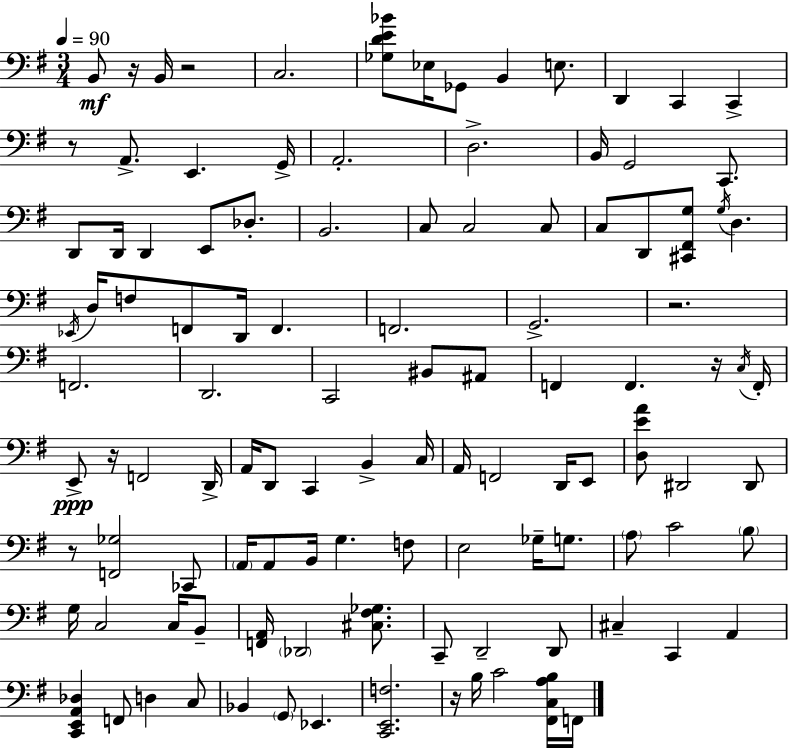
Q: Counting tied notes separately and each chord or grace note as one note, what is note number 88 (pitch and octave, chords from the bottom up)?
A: D2